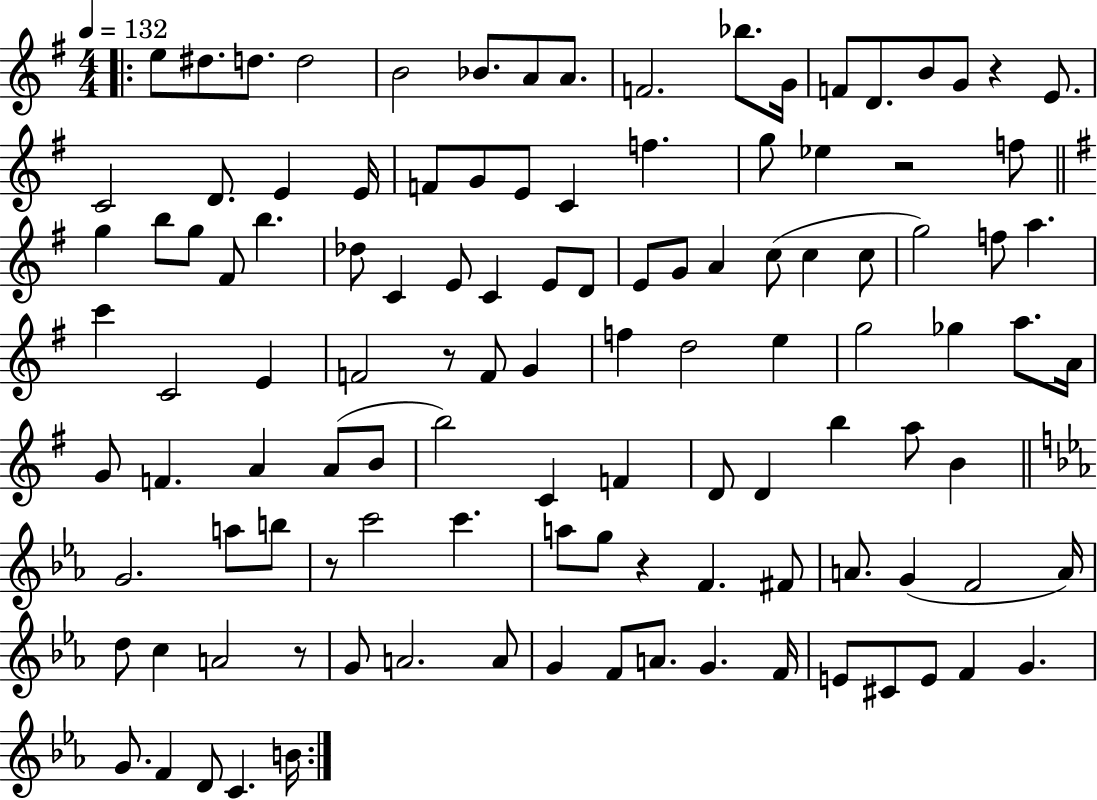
{
  \clef treble
  \numericTimeSignature
  \time 4/4
  \key g \major
  \tempo 4 = 132
  \repeat volta 2 { \bar ".|:" e''8 dis''8. d''8. d''2 | b'2 bes'8. a'8 a'8. | f'2. bes''8. g'16 | f'8 d'8. b'8 g'8 r4 e'8. | \break c'2 d'8. e'4 e'16 | f'8 g'8 e'8 c'4 f''4. | g''8 ees''4 r2 f''8 | \bar "||" \break \key g \major g''4 b''8 g''8 fis'8 b''4. | des''8 c'4 e'8 c'4 e'8 d'8 | e'8 g'8 a'4 c''8( c''4 c''8 | g''2) f''8 a''4. | \break c'''4 c'2 e'4 | f'2 r8 f'8 g'4 | f''4 d''2 e''4 | g''2 ges''4 a''8. a'16 | \break g'8 f'4. a'4 a'8( b'8 | b''2) c'4 f'4 | d'8 d'4 b''4 a''8 b'4 | \bar "||" \break \key ees \major g'2. a''8 b''8 | r8 c'''2 c'''4. | a''8 g''8 r4 f'4. fis'8 | a'8. g'4( f'2 a'16) | \break d''8 c''4 a'2 r8 | g'8 a'2. a'8 | g'4 f'8 a'8. g'4. f'16 | e'8 cis'8 e'8 f'4 g'4. | \break g'8. f'4 d'8 c'4. b'16 | }
}